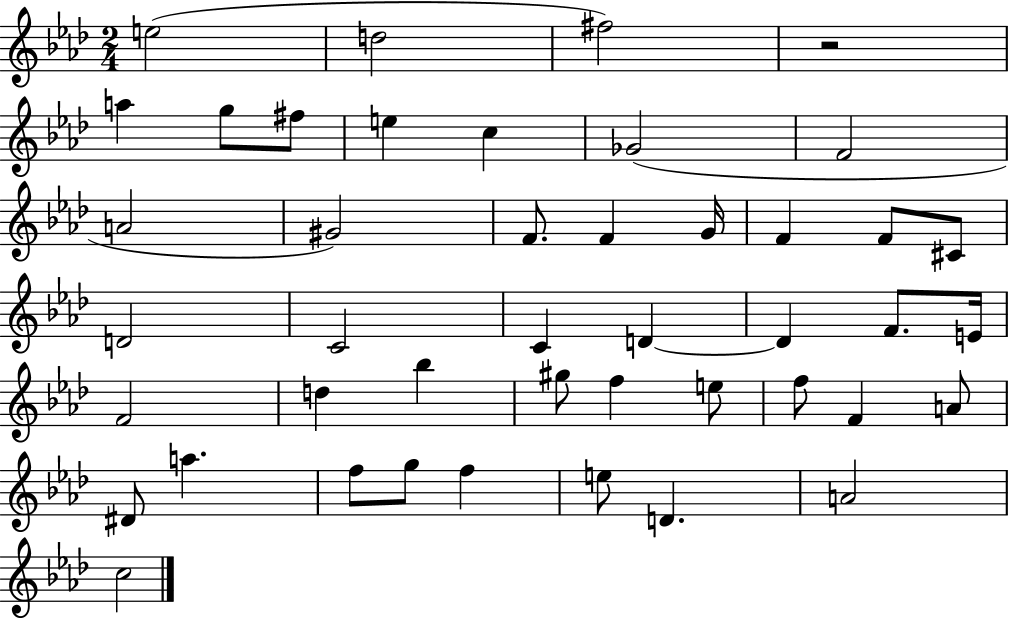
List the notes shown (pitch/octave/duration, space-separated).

E5/h D5/h F#5/h R/h A5/q G5/e F#5/e E5/q C5/q Gb4/h F4/h A4/h G#4/h F4/e. F4/q G4/s F4/q F4/e C#4/e D4/h C4/h C4/q D4/q D4/q F4/e. E4/s F4/h D5/q Bb5/q G#5/e F5/q E5/e F5/e F4/q A4/e D#4/e A5/q. F5/e G5/e F5/q E5/e D4/q. A4/h C5/h